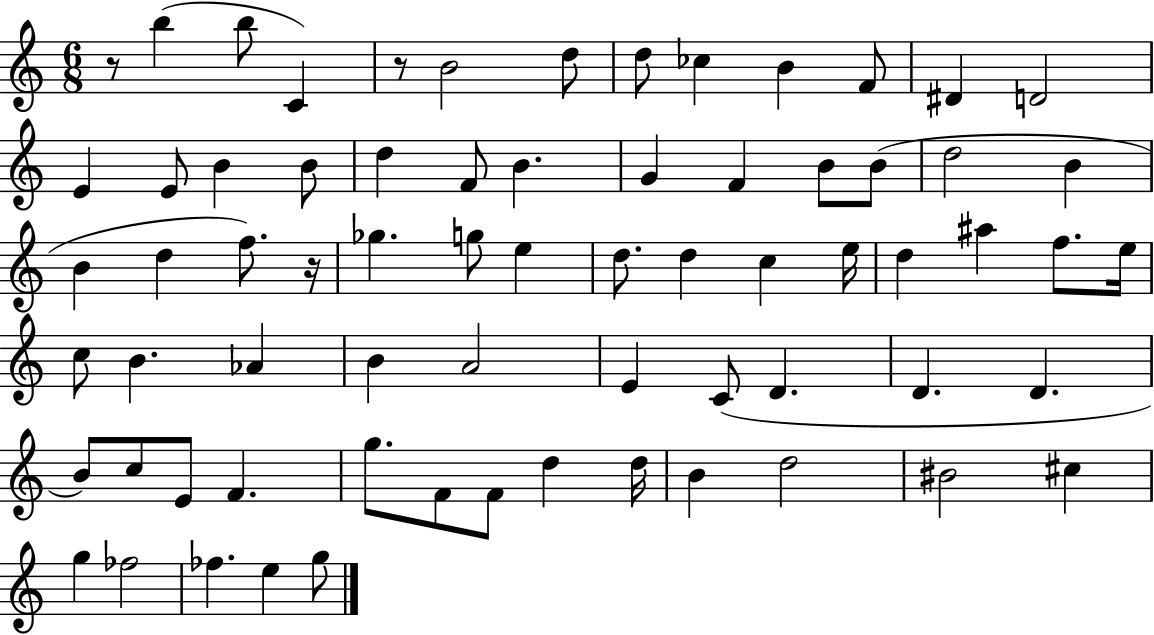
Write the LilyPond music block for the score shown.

{
  \clef treble
  \numericTimeSignature
  \time 6/8
  \key c \major
  r8 b''4( b''8 c'4) | r8 b'2 d''8 | d''8 ces''4 b'4 f'8 | dis'4 d'2 | \break e'4 e'8 b'4 b'8 | d''4 f'8 b'4. | g'4 f'4 b'8 b'8( | d''2 b'4 | \break b'4 d''4 f''8.) r16 | ges''4. g''8 e''4 | d''8. d''4 c''4 e''16 | d''4 ais''4 f''8. e''16 | \break c''8 b'4. aes'4 | b'4 a'2 | e'4 c'8( d'4. | d'4. d'4. | \break b'8) c''8 e'8 f'4. | g''8. f'8 f'8 d''4 d''16 | b'4 d''2 | bis'2 cis''4 | \break g''4 fes''2 | fes''4. e''4 g''8 | \bar "|."
}